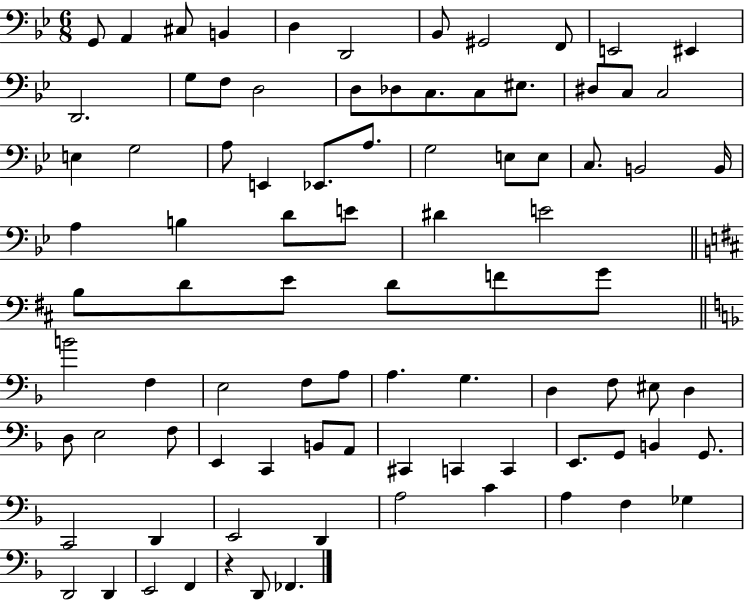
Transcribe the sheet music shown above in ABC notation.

X:1
T:
M:6/8
L:1/8
K:Bb clef=bass
G,, A,,2 ^C, =B,,2 | D,2 D,,4 | B,, ^G,,4 F,, | =E,,4 ^E,,2 |
D,,6 | G, F, D,4 | D, _D, C,3/2 C, ^E,3/2 | ^D, C, C,4 |
=E,2 G,4 | A, =E,,2 _E,,3/2 A,3/2 | G,4 =E, =E, | C,3/2 =B,,4 =B,,/2 |
A,2 =B,2 D =E | ^D2 =E4 ||
K:Bm clef=bass
B, D E D =F G ||
K:F clef=bass
=B4 F,2 | E,4 F, A, | A,3 G,3 | D,2 F, ^E, D,2 |
D, E,4 F, | E,,2 C,,2 =B,, A,, | ^C,,2 =C,,2 =C,,2 | E,,3/2 G,, =B,,2 G,,3/2 |
C,,4 D,,2 | E,,4 D,,2 | A,4 C2 | A,2 F,2 _G,2 |
D,,4 D,,2 | E,,4 F,,2 | z2 D,, _F,,3 |]